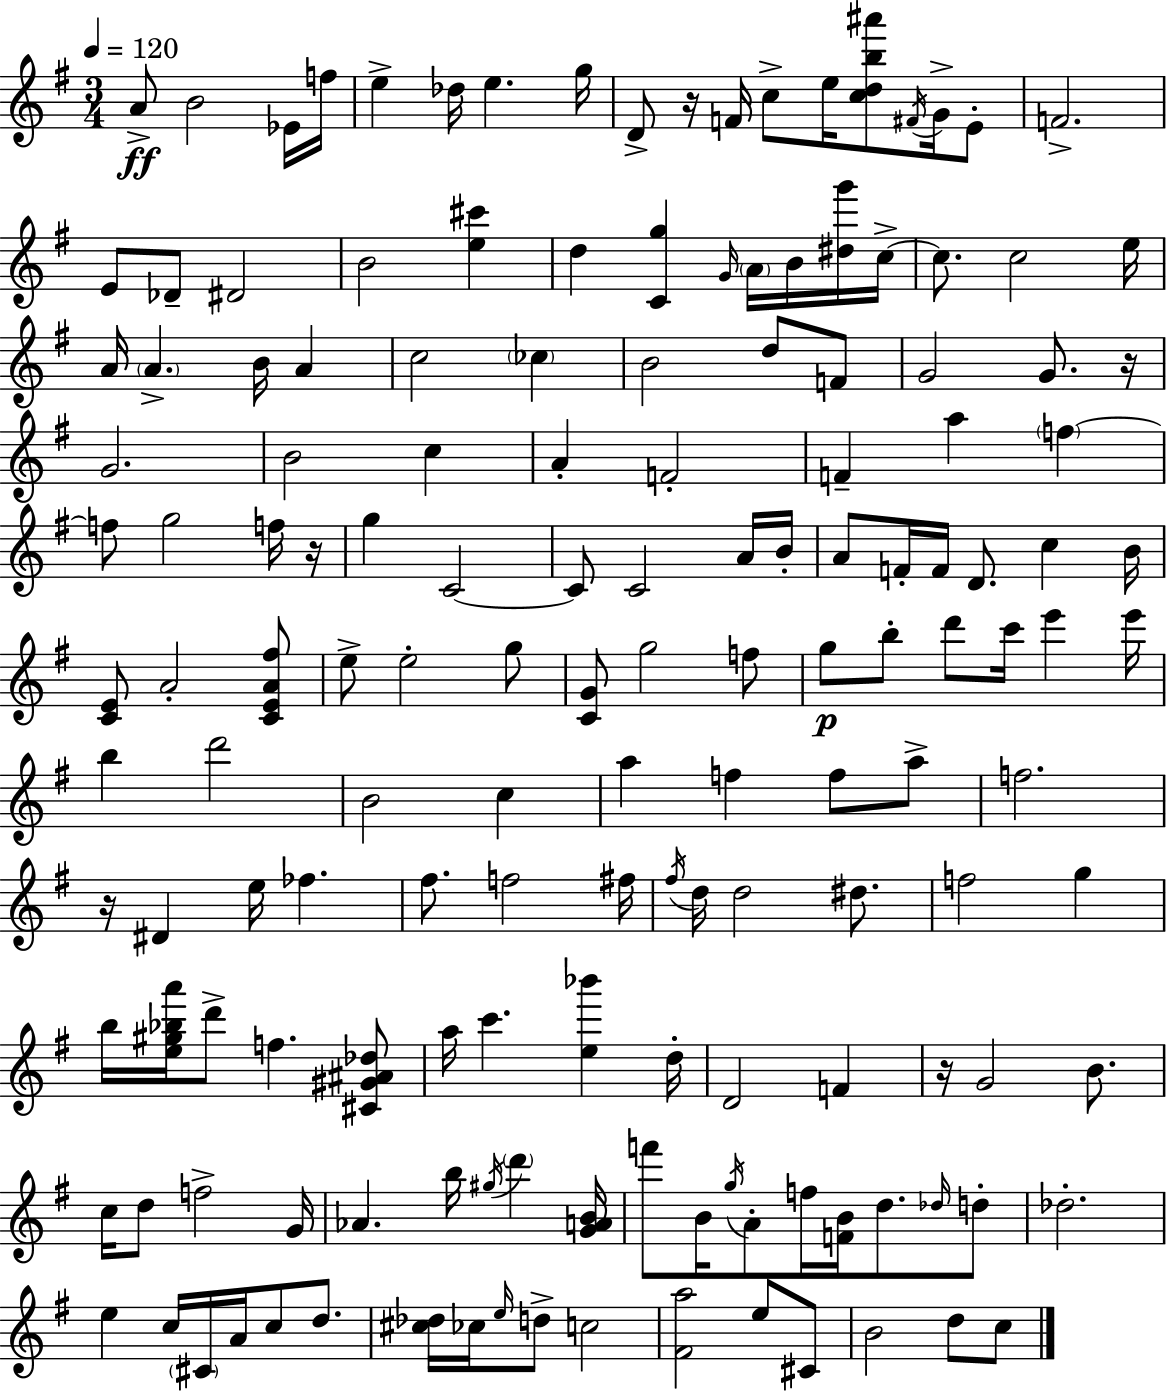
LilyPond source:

{
  \clef treble
  \numericTimeSignature
  \time 3/4
  \key g \major
  \tempo 4 = 120
  a'8->\ff b'2 ees'16 f''16 | e''4-> des''16 e''4. g''16 | d'8-> r16 f'16 c''8-> e''16 <c'' d'' b'' ais'''>8 \acciaccatura { fis'16 } g'16-> e'8-. | f'2.-> | \break e'8 des'8-- dis'2 | b'2 <e'' cis'''>4 | d''4 <c' g''>4 \grace { g'16 } \parenthesize a'16 b'16 <dis'' g'''>16 c''16->~ | c''8. c''2 e''16 | \break a'16 \parenthesize a'4.-> b'16 a'4 | c''2 \parenthesize ces''4 | b'2 d''8 f'8 | g'2 g'8. r16 | \break g'2. | b'2 c''4 | a'4-. f'2-. | f'4-- a''4 \parenthesize f''4~ | \break f''8 g''2 f''16 r16 | g''4 c'2~ | c'8 c'2 a'16 b'16-. | a'8 f'16-. f'16 d'8. c''4 b'16 | \break <c' e'>8 a'2-. <c' e' a' fis''>8 | e''8-> e''2-. g''8 | <c' g'>8 g''2 f''8 | g''8\p b''8-. d'''8 c'''16 e'''4 e'''16 | \break b''4 d'''2 | b'2 c''4 | a''4 f''4 f''8 a''8-> | f''2. | \break r16 dis'4 e''16 fes''4. | fis''8. f''2 fis''16 | \acciaccatura { fis''16 } d''16 d''2 dis''8. | f''2 g''4 | \break b''16 <e'' gis'' bes'' a'''>16 d'''8-> f''4. <cis' gis' ais' des''>8 | a''16 c'''4. <e'' bes'''>4 d''16-. | d'2 f'4 | r16 g'2 b'8. | \break c''16 d''8 f''2-> g'16 | aes'4. b''16 \acciaccatura { gis''16 } \parenthesize d'''4 <g' a' b'>16 | f'''8 b'16 \acciaccatura { g''16 } a'8-. f''16 <f' b'>16 d''8. \grace { des''16 } d''8-. | des''2.-. | \break e''4 c''16 \parenthesize cis'16 a'16 c''8 d''8. | <cis'' des''>16 ces''16 \grace { e''16 } d''8-> c''2 | <fis' a''>2 e''8 cis'8 | b'2 d''8 c''8 | \break \bar "|."
}